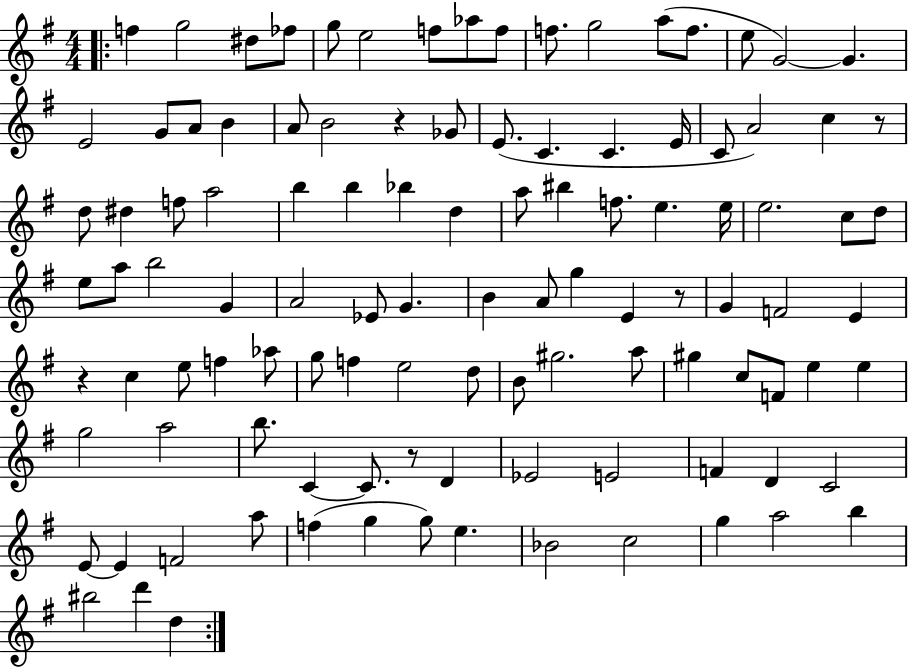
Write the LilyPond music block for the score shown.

{
  \clef treble
  \numericTimeSignature
  \time 4/4
  \key g \major
  \repeat volta 2 { \bar ".|:" f''4 g''2 dis''8 fes''8 | g''8 e''2 f''8 aes''8 f''8 | f''8. g''2 a''8( f''8. | e''8 g'2~) g'4. | \break e'2 g'8 a'8 b'4 | a'8 b'2 r4 ges'8 | e'8.( c'4. c'4. e'16 | c'8 a'2) c''4 r8 | \break d''8 dis''4 f''8 a''2 | b''4 b''4 bes''4 d''4 | a''8 bis''4 f''8. e''4. e''16 | e''2. c''8 d''8 | \break e''8 a''8 b''2 g'4 | a'2 ees'8 g'4. | b'4 a'8 g''4 e'4 r8 | g'4 f'2 e'4 | \break r4 c''4 e''8 f''4 aes''8 | g''8 f''4 e''2 d''8 | b'8 gis''2. a''8 | gis''4 c''8 f'8 e''4 e''4 | \break g''2 a''2 | b''8. c'4~ c'8. r8 d'4 | ees'2 e'2 | f'4 d'4 c'2 | \break e'8~ e'4 f'2 a''8 | f''4( g''4 g''8) e''4. | bes'2 c''2 | g''4 a''2 b''4 | \break bis''2 d'''4 d''4 | }
}